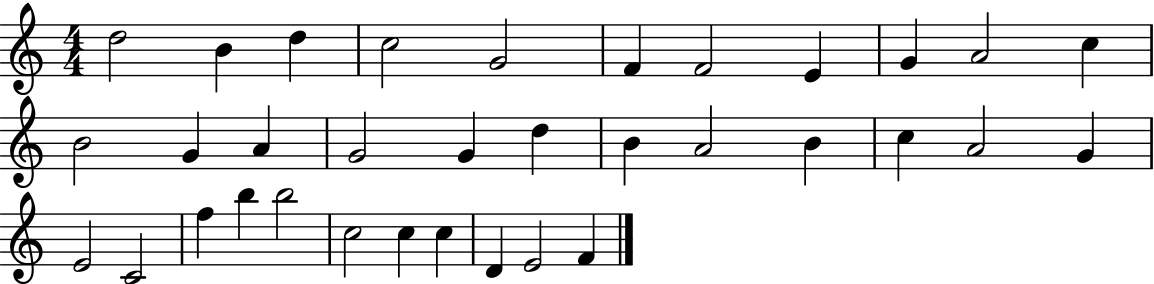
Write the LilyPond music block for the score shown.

{
  \clef treble
  \numericTimeSignature
  \time 4/4
  \key c \major
  d''2 b'4 d''4 | c''2 g'2 | f'4 f'2 e'4 | g'4 a'2 c''4 | \break b'2 g'4 a'4 | g'2 g'4 d''4 | b'4 a'2 b'4 | c''4 a'2 g'4 | \break e'2 c'2 | f''4 b''4 b''2 | c''2 c''4 c''4 | d'4 e'2 f'4 | \break \bar "|."
}